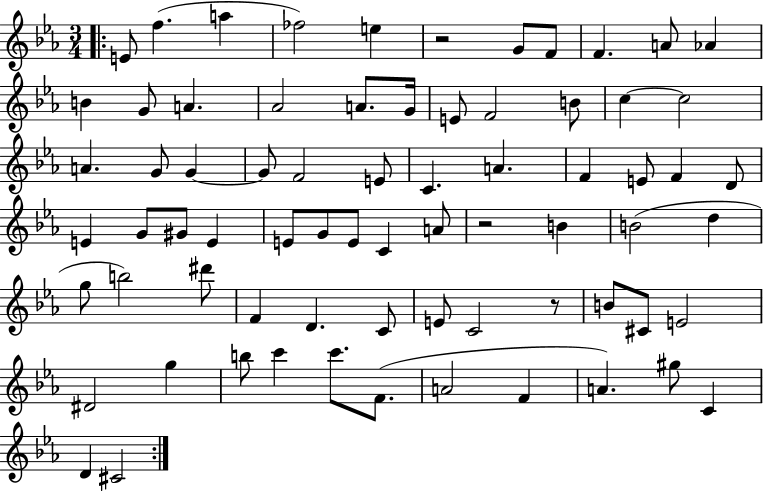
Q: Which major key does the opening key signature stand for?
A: Eb major